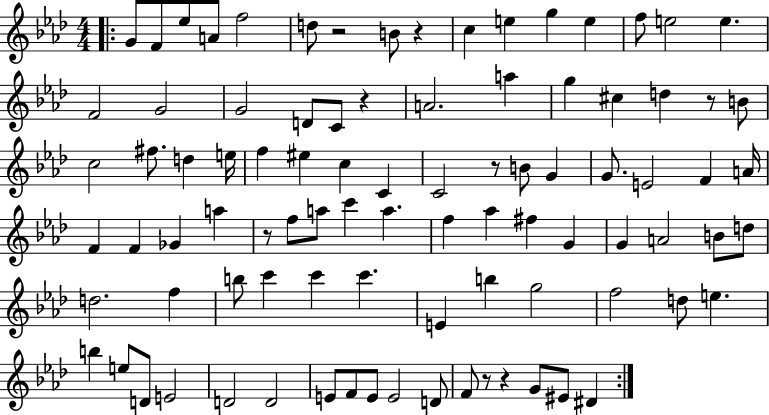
X:1
T:
M:4/4
L:1/8
K:Ab
|: G F e =A f4 | =d z4 =B z2 | c2 =e2 g2 =e2 | f =e4 =e3 |
F4 G4 | G4 =D C z2 | =A6 =a2 | g2 ^c2 =d2 z =B |
c4 ^f3/2 =d2 =e/2 | f2 ^e2 c2 C2 | C4 z =B G2 | G3/2 =E4 F2 =A/2 |
F2 F2 _G2 =a2 | z f =a c'2 =a3 | f2 a2 ^f2 G2 | G2 =A4 =B =d |
=d6 f2 | =b c'2 c'2 c'3 | =E2 =b2 g4 | f4 =d =e3 |
=b2 =e =D =E4 | =D4 =D4 | =E F =E =E4 =D | F z z2 G ^E ^D2 :|